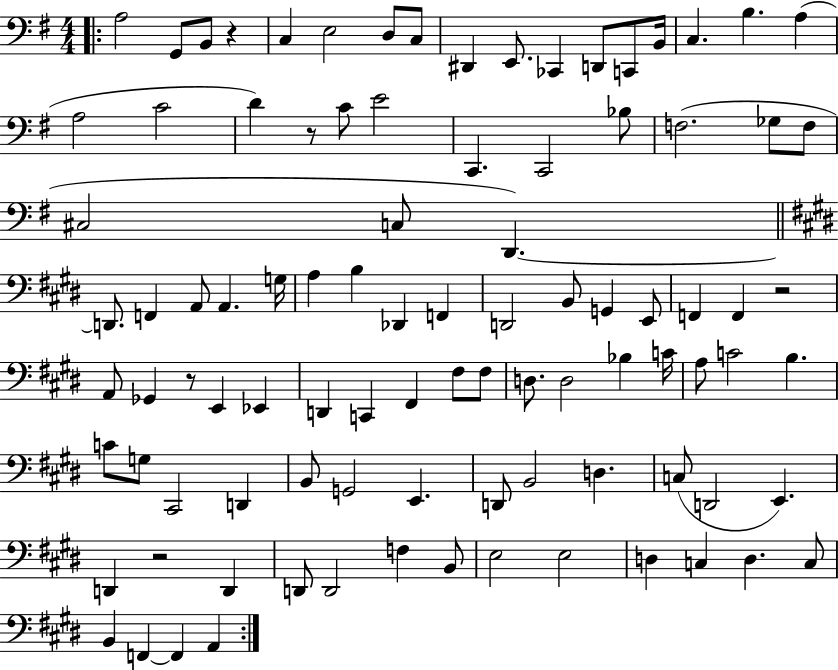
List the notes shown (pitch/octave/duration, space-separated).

A3/h G2/e B2/e R/q C3/q E3/h D3/e C3/e D#2/q E2/e. Cb2/q D2/e C2/e B2/s C3/q. B3/q. A3/q A3/h C4/h D4/q R/e C4/e E4/h C2/q. C2/h Bb3/e F3/h. Gb3/e F3/e C#3/h C3/e D2/q. D2/e. F2/q A2/e A2/q. G3/s A3/q B3/q Db2/q F2/q D2/h B2/e G2/q E2/e F2/q F2/q R/h A2/e Gb2/q R/e E2/q Eb2/q D2/q C2/q F#2/q F#3/e F#3/e D3/e. D3/h Bb3/q C4/s A3/e C4/h B3/q. C4/e G3/e C#2/h D2/q B2/e G2/h E2/q. D2/e B2/h D3/q. C3/e D2/h E2/q. D2/q R/h D2/q D2/e D2/h F3/q B2/e E3/h E3/h D3/q C3/q D3/q. C3/e B2/q F2/q F2/q A2/q